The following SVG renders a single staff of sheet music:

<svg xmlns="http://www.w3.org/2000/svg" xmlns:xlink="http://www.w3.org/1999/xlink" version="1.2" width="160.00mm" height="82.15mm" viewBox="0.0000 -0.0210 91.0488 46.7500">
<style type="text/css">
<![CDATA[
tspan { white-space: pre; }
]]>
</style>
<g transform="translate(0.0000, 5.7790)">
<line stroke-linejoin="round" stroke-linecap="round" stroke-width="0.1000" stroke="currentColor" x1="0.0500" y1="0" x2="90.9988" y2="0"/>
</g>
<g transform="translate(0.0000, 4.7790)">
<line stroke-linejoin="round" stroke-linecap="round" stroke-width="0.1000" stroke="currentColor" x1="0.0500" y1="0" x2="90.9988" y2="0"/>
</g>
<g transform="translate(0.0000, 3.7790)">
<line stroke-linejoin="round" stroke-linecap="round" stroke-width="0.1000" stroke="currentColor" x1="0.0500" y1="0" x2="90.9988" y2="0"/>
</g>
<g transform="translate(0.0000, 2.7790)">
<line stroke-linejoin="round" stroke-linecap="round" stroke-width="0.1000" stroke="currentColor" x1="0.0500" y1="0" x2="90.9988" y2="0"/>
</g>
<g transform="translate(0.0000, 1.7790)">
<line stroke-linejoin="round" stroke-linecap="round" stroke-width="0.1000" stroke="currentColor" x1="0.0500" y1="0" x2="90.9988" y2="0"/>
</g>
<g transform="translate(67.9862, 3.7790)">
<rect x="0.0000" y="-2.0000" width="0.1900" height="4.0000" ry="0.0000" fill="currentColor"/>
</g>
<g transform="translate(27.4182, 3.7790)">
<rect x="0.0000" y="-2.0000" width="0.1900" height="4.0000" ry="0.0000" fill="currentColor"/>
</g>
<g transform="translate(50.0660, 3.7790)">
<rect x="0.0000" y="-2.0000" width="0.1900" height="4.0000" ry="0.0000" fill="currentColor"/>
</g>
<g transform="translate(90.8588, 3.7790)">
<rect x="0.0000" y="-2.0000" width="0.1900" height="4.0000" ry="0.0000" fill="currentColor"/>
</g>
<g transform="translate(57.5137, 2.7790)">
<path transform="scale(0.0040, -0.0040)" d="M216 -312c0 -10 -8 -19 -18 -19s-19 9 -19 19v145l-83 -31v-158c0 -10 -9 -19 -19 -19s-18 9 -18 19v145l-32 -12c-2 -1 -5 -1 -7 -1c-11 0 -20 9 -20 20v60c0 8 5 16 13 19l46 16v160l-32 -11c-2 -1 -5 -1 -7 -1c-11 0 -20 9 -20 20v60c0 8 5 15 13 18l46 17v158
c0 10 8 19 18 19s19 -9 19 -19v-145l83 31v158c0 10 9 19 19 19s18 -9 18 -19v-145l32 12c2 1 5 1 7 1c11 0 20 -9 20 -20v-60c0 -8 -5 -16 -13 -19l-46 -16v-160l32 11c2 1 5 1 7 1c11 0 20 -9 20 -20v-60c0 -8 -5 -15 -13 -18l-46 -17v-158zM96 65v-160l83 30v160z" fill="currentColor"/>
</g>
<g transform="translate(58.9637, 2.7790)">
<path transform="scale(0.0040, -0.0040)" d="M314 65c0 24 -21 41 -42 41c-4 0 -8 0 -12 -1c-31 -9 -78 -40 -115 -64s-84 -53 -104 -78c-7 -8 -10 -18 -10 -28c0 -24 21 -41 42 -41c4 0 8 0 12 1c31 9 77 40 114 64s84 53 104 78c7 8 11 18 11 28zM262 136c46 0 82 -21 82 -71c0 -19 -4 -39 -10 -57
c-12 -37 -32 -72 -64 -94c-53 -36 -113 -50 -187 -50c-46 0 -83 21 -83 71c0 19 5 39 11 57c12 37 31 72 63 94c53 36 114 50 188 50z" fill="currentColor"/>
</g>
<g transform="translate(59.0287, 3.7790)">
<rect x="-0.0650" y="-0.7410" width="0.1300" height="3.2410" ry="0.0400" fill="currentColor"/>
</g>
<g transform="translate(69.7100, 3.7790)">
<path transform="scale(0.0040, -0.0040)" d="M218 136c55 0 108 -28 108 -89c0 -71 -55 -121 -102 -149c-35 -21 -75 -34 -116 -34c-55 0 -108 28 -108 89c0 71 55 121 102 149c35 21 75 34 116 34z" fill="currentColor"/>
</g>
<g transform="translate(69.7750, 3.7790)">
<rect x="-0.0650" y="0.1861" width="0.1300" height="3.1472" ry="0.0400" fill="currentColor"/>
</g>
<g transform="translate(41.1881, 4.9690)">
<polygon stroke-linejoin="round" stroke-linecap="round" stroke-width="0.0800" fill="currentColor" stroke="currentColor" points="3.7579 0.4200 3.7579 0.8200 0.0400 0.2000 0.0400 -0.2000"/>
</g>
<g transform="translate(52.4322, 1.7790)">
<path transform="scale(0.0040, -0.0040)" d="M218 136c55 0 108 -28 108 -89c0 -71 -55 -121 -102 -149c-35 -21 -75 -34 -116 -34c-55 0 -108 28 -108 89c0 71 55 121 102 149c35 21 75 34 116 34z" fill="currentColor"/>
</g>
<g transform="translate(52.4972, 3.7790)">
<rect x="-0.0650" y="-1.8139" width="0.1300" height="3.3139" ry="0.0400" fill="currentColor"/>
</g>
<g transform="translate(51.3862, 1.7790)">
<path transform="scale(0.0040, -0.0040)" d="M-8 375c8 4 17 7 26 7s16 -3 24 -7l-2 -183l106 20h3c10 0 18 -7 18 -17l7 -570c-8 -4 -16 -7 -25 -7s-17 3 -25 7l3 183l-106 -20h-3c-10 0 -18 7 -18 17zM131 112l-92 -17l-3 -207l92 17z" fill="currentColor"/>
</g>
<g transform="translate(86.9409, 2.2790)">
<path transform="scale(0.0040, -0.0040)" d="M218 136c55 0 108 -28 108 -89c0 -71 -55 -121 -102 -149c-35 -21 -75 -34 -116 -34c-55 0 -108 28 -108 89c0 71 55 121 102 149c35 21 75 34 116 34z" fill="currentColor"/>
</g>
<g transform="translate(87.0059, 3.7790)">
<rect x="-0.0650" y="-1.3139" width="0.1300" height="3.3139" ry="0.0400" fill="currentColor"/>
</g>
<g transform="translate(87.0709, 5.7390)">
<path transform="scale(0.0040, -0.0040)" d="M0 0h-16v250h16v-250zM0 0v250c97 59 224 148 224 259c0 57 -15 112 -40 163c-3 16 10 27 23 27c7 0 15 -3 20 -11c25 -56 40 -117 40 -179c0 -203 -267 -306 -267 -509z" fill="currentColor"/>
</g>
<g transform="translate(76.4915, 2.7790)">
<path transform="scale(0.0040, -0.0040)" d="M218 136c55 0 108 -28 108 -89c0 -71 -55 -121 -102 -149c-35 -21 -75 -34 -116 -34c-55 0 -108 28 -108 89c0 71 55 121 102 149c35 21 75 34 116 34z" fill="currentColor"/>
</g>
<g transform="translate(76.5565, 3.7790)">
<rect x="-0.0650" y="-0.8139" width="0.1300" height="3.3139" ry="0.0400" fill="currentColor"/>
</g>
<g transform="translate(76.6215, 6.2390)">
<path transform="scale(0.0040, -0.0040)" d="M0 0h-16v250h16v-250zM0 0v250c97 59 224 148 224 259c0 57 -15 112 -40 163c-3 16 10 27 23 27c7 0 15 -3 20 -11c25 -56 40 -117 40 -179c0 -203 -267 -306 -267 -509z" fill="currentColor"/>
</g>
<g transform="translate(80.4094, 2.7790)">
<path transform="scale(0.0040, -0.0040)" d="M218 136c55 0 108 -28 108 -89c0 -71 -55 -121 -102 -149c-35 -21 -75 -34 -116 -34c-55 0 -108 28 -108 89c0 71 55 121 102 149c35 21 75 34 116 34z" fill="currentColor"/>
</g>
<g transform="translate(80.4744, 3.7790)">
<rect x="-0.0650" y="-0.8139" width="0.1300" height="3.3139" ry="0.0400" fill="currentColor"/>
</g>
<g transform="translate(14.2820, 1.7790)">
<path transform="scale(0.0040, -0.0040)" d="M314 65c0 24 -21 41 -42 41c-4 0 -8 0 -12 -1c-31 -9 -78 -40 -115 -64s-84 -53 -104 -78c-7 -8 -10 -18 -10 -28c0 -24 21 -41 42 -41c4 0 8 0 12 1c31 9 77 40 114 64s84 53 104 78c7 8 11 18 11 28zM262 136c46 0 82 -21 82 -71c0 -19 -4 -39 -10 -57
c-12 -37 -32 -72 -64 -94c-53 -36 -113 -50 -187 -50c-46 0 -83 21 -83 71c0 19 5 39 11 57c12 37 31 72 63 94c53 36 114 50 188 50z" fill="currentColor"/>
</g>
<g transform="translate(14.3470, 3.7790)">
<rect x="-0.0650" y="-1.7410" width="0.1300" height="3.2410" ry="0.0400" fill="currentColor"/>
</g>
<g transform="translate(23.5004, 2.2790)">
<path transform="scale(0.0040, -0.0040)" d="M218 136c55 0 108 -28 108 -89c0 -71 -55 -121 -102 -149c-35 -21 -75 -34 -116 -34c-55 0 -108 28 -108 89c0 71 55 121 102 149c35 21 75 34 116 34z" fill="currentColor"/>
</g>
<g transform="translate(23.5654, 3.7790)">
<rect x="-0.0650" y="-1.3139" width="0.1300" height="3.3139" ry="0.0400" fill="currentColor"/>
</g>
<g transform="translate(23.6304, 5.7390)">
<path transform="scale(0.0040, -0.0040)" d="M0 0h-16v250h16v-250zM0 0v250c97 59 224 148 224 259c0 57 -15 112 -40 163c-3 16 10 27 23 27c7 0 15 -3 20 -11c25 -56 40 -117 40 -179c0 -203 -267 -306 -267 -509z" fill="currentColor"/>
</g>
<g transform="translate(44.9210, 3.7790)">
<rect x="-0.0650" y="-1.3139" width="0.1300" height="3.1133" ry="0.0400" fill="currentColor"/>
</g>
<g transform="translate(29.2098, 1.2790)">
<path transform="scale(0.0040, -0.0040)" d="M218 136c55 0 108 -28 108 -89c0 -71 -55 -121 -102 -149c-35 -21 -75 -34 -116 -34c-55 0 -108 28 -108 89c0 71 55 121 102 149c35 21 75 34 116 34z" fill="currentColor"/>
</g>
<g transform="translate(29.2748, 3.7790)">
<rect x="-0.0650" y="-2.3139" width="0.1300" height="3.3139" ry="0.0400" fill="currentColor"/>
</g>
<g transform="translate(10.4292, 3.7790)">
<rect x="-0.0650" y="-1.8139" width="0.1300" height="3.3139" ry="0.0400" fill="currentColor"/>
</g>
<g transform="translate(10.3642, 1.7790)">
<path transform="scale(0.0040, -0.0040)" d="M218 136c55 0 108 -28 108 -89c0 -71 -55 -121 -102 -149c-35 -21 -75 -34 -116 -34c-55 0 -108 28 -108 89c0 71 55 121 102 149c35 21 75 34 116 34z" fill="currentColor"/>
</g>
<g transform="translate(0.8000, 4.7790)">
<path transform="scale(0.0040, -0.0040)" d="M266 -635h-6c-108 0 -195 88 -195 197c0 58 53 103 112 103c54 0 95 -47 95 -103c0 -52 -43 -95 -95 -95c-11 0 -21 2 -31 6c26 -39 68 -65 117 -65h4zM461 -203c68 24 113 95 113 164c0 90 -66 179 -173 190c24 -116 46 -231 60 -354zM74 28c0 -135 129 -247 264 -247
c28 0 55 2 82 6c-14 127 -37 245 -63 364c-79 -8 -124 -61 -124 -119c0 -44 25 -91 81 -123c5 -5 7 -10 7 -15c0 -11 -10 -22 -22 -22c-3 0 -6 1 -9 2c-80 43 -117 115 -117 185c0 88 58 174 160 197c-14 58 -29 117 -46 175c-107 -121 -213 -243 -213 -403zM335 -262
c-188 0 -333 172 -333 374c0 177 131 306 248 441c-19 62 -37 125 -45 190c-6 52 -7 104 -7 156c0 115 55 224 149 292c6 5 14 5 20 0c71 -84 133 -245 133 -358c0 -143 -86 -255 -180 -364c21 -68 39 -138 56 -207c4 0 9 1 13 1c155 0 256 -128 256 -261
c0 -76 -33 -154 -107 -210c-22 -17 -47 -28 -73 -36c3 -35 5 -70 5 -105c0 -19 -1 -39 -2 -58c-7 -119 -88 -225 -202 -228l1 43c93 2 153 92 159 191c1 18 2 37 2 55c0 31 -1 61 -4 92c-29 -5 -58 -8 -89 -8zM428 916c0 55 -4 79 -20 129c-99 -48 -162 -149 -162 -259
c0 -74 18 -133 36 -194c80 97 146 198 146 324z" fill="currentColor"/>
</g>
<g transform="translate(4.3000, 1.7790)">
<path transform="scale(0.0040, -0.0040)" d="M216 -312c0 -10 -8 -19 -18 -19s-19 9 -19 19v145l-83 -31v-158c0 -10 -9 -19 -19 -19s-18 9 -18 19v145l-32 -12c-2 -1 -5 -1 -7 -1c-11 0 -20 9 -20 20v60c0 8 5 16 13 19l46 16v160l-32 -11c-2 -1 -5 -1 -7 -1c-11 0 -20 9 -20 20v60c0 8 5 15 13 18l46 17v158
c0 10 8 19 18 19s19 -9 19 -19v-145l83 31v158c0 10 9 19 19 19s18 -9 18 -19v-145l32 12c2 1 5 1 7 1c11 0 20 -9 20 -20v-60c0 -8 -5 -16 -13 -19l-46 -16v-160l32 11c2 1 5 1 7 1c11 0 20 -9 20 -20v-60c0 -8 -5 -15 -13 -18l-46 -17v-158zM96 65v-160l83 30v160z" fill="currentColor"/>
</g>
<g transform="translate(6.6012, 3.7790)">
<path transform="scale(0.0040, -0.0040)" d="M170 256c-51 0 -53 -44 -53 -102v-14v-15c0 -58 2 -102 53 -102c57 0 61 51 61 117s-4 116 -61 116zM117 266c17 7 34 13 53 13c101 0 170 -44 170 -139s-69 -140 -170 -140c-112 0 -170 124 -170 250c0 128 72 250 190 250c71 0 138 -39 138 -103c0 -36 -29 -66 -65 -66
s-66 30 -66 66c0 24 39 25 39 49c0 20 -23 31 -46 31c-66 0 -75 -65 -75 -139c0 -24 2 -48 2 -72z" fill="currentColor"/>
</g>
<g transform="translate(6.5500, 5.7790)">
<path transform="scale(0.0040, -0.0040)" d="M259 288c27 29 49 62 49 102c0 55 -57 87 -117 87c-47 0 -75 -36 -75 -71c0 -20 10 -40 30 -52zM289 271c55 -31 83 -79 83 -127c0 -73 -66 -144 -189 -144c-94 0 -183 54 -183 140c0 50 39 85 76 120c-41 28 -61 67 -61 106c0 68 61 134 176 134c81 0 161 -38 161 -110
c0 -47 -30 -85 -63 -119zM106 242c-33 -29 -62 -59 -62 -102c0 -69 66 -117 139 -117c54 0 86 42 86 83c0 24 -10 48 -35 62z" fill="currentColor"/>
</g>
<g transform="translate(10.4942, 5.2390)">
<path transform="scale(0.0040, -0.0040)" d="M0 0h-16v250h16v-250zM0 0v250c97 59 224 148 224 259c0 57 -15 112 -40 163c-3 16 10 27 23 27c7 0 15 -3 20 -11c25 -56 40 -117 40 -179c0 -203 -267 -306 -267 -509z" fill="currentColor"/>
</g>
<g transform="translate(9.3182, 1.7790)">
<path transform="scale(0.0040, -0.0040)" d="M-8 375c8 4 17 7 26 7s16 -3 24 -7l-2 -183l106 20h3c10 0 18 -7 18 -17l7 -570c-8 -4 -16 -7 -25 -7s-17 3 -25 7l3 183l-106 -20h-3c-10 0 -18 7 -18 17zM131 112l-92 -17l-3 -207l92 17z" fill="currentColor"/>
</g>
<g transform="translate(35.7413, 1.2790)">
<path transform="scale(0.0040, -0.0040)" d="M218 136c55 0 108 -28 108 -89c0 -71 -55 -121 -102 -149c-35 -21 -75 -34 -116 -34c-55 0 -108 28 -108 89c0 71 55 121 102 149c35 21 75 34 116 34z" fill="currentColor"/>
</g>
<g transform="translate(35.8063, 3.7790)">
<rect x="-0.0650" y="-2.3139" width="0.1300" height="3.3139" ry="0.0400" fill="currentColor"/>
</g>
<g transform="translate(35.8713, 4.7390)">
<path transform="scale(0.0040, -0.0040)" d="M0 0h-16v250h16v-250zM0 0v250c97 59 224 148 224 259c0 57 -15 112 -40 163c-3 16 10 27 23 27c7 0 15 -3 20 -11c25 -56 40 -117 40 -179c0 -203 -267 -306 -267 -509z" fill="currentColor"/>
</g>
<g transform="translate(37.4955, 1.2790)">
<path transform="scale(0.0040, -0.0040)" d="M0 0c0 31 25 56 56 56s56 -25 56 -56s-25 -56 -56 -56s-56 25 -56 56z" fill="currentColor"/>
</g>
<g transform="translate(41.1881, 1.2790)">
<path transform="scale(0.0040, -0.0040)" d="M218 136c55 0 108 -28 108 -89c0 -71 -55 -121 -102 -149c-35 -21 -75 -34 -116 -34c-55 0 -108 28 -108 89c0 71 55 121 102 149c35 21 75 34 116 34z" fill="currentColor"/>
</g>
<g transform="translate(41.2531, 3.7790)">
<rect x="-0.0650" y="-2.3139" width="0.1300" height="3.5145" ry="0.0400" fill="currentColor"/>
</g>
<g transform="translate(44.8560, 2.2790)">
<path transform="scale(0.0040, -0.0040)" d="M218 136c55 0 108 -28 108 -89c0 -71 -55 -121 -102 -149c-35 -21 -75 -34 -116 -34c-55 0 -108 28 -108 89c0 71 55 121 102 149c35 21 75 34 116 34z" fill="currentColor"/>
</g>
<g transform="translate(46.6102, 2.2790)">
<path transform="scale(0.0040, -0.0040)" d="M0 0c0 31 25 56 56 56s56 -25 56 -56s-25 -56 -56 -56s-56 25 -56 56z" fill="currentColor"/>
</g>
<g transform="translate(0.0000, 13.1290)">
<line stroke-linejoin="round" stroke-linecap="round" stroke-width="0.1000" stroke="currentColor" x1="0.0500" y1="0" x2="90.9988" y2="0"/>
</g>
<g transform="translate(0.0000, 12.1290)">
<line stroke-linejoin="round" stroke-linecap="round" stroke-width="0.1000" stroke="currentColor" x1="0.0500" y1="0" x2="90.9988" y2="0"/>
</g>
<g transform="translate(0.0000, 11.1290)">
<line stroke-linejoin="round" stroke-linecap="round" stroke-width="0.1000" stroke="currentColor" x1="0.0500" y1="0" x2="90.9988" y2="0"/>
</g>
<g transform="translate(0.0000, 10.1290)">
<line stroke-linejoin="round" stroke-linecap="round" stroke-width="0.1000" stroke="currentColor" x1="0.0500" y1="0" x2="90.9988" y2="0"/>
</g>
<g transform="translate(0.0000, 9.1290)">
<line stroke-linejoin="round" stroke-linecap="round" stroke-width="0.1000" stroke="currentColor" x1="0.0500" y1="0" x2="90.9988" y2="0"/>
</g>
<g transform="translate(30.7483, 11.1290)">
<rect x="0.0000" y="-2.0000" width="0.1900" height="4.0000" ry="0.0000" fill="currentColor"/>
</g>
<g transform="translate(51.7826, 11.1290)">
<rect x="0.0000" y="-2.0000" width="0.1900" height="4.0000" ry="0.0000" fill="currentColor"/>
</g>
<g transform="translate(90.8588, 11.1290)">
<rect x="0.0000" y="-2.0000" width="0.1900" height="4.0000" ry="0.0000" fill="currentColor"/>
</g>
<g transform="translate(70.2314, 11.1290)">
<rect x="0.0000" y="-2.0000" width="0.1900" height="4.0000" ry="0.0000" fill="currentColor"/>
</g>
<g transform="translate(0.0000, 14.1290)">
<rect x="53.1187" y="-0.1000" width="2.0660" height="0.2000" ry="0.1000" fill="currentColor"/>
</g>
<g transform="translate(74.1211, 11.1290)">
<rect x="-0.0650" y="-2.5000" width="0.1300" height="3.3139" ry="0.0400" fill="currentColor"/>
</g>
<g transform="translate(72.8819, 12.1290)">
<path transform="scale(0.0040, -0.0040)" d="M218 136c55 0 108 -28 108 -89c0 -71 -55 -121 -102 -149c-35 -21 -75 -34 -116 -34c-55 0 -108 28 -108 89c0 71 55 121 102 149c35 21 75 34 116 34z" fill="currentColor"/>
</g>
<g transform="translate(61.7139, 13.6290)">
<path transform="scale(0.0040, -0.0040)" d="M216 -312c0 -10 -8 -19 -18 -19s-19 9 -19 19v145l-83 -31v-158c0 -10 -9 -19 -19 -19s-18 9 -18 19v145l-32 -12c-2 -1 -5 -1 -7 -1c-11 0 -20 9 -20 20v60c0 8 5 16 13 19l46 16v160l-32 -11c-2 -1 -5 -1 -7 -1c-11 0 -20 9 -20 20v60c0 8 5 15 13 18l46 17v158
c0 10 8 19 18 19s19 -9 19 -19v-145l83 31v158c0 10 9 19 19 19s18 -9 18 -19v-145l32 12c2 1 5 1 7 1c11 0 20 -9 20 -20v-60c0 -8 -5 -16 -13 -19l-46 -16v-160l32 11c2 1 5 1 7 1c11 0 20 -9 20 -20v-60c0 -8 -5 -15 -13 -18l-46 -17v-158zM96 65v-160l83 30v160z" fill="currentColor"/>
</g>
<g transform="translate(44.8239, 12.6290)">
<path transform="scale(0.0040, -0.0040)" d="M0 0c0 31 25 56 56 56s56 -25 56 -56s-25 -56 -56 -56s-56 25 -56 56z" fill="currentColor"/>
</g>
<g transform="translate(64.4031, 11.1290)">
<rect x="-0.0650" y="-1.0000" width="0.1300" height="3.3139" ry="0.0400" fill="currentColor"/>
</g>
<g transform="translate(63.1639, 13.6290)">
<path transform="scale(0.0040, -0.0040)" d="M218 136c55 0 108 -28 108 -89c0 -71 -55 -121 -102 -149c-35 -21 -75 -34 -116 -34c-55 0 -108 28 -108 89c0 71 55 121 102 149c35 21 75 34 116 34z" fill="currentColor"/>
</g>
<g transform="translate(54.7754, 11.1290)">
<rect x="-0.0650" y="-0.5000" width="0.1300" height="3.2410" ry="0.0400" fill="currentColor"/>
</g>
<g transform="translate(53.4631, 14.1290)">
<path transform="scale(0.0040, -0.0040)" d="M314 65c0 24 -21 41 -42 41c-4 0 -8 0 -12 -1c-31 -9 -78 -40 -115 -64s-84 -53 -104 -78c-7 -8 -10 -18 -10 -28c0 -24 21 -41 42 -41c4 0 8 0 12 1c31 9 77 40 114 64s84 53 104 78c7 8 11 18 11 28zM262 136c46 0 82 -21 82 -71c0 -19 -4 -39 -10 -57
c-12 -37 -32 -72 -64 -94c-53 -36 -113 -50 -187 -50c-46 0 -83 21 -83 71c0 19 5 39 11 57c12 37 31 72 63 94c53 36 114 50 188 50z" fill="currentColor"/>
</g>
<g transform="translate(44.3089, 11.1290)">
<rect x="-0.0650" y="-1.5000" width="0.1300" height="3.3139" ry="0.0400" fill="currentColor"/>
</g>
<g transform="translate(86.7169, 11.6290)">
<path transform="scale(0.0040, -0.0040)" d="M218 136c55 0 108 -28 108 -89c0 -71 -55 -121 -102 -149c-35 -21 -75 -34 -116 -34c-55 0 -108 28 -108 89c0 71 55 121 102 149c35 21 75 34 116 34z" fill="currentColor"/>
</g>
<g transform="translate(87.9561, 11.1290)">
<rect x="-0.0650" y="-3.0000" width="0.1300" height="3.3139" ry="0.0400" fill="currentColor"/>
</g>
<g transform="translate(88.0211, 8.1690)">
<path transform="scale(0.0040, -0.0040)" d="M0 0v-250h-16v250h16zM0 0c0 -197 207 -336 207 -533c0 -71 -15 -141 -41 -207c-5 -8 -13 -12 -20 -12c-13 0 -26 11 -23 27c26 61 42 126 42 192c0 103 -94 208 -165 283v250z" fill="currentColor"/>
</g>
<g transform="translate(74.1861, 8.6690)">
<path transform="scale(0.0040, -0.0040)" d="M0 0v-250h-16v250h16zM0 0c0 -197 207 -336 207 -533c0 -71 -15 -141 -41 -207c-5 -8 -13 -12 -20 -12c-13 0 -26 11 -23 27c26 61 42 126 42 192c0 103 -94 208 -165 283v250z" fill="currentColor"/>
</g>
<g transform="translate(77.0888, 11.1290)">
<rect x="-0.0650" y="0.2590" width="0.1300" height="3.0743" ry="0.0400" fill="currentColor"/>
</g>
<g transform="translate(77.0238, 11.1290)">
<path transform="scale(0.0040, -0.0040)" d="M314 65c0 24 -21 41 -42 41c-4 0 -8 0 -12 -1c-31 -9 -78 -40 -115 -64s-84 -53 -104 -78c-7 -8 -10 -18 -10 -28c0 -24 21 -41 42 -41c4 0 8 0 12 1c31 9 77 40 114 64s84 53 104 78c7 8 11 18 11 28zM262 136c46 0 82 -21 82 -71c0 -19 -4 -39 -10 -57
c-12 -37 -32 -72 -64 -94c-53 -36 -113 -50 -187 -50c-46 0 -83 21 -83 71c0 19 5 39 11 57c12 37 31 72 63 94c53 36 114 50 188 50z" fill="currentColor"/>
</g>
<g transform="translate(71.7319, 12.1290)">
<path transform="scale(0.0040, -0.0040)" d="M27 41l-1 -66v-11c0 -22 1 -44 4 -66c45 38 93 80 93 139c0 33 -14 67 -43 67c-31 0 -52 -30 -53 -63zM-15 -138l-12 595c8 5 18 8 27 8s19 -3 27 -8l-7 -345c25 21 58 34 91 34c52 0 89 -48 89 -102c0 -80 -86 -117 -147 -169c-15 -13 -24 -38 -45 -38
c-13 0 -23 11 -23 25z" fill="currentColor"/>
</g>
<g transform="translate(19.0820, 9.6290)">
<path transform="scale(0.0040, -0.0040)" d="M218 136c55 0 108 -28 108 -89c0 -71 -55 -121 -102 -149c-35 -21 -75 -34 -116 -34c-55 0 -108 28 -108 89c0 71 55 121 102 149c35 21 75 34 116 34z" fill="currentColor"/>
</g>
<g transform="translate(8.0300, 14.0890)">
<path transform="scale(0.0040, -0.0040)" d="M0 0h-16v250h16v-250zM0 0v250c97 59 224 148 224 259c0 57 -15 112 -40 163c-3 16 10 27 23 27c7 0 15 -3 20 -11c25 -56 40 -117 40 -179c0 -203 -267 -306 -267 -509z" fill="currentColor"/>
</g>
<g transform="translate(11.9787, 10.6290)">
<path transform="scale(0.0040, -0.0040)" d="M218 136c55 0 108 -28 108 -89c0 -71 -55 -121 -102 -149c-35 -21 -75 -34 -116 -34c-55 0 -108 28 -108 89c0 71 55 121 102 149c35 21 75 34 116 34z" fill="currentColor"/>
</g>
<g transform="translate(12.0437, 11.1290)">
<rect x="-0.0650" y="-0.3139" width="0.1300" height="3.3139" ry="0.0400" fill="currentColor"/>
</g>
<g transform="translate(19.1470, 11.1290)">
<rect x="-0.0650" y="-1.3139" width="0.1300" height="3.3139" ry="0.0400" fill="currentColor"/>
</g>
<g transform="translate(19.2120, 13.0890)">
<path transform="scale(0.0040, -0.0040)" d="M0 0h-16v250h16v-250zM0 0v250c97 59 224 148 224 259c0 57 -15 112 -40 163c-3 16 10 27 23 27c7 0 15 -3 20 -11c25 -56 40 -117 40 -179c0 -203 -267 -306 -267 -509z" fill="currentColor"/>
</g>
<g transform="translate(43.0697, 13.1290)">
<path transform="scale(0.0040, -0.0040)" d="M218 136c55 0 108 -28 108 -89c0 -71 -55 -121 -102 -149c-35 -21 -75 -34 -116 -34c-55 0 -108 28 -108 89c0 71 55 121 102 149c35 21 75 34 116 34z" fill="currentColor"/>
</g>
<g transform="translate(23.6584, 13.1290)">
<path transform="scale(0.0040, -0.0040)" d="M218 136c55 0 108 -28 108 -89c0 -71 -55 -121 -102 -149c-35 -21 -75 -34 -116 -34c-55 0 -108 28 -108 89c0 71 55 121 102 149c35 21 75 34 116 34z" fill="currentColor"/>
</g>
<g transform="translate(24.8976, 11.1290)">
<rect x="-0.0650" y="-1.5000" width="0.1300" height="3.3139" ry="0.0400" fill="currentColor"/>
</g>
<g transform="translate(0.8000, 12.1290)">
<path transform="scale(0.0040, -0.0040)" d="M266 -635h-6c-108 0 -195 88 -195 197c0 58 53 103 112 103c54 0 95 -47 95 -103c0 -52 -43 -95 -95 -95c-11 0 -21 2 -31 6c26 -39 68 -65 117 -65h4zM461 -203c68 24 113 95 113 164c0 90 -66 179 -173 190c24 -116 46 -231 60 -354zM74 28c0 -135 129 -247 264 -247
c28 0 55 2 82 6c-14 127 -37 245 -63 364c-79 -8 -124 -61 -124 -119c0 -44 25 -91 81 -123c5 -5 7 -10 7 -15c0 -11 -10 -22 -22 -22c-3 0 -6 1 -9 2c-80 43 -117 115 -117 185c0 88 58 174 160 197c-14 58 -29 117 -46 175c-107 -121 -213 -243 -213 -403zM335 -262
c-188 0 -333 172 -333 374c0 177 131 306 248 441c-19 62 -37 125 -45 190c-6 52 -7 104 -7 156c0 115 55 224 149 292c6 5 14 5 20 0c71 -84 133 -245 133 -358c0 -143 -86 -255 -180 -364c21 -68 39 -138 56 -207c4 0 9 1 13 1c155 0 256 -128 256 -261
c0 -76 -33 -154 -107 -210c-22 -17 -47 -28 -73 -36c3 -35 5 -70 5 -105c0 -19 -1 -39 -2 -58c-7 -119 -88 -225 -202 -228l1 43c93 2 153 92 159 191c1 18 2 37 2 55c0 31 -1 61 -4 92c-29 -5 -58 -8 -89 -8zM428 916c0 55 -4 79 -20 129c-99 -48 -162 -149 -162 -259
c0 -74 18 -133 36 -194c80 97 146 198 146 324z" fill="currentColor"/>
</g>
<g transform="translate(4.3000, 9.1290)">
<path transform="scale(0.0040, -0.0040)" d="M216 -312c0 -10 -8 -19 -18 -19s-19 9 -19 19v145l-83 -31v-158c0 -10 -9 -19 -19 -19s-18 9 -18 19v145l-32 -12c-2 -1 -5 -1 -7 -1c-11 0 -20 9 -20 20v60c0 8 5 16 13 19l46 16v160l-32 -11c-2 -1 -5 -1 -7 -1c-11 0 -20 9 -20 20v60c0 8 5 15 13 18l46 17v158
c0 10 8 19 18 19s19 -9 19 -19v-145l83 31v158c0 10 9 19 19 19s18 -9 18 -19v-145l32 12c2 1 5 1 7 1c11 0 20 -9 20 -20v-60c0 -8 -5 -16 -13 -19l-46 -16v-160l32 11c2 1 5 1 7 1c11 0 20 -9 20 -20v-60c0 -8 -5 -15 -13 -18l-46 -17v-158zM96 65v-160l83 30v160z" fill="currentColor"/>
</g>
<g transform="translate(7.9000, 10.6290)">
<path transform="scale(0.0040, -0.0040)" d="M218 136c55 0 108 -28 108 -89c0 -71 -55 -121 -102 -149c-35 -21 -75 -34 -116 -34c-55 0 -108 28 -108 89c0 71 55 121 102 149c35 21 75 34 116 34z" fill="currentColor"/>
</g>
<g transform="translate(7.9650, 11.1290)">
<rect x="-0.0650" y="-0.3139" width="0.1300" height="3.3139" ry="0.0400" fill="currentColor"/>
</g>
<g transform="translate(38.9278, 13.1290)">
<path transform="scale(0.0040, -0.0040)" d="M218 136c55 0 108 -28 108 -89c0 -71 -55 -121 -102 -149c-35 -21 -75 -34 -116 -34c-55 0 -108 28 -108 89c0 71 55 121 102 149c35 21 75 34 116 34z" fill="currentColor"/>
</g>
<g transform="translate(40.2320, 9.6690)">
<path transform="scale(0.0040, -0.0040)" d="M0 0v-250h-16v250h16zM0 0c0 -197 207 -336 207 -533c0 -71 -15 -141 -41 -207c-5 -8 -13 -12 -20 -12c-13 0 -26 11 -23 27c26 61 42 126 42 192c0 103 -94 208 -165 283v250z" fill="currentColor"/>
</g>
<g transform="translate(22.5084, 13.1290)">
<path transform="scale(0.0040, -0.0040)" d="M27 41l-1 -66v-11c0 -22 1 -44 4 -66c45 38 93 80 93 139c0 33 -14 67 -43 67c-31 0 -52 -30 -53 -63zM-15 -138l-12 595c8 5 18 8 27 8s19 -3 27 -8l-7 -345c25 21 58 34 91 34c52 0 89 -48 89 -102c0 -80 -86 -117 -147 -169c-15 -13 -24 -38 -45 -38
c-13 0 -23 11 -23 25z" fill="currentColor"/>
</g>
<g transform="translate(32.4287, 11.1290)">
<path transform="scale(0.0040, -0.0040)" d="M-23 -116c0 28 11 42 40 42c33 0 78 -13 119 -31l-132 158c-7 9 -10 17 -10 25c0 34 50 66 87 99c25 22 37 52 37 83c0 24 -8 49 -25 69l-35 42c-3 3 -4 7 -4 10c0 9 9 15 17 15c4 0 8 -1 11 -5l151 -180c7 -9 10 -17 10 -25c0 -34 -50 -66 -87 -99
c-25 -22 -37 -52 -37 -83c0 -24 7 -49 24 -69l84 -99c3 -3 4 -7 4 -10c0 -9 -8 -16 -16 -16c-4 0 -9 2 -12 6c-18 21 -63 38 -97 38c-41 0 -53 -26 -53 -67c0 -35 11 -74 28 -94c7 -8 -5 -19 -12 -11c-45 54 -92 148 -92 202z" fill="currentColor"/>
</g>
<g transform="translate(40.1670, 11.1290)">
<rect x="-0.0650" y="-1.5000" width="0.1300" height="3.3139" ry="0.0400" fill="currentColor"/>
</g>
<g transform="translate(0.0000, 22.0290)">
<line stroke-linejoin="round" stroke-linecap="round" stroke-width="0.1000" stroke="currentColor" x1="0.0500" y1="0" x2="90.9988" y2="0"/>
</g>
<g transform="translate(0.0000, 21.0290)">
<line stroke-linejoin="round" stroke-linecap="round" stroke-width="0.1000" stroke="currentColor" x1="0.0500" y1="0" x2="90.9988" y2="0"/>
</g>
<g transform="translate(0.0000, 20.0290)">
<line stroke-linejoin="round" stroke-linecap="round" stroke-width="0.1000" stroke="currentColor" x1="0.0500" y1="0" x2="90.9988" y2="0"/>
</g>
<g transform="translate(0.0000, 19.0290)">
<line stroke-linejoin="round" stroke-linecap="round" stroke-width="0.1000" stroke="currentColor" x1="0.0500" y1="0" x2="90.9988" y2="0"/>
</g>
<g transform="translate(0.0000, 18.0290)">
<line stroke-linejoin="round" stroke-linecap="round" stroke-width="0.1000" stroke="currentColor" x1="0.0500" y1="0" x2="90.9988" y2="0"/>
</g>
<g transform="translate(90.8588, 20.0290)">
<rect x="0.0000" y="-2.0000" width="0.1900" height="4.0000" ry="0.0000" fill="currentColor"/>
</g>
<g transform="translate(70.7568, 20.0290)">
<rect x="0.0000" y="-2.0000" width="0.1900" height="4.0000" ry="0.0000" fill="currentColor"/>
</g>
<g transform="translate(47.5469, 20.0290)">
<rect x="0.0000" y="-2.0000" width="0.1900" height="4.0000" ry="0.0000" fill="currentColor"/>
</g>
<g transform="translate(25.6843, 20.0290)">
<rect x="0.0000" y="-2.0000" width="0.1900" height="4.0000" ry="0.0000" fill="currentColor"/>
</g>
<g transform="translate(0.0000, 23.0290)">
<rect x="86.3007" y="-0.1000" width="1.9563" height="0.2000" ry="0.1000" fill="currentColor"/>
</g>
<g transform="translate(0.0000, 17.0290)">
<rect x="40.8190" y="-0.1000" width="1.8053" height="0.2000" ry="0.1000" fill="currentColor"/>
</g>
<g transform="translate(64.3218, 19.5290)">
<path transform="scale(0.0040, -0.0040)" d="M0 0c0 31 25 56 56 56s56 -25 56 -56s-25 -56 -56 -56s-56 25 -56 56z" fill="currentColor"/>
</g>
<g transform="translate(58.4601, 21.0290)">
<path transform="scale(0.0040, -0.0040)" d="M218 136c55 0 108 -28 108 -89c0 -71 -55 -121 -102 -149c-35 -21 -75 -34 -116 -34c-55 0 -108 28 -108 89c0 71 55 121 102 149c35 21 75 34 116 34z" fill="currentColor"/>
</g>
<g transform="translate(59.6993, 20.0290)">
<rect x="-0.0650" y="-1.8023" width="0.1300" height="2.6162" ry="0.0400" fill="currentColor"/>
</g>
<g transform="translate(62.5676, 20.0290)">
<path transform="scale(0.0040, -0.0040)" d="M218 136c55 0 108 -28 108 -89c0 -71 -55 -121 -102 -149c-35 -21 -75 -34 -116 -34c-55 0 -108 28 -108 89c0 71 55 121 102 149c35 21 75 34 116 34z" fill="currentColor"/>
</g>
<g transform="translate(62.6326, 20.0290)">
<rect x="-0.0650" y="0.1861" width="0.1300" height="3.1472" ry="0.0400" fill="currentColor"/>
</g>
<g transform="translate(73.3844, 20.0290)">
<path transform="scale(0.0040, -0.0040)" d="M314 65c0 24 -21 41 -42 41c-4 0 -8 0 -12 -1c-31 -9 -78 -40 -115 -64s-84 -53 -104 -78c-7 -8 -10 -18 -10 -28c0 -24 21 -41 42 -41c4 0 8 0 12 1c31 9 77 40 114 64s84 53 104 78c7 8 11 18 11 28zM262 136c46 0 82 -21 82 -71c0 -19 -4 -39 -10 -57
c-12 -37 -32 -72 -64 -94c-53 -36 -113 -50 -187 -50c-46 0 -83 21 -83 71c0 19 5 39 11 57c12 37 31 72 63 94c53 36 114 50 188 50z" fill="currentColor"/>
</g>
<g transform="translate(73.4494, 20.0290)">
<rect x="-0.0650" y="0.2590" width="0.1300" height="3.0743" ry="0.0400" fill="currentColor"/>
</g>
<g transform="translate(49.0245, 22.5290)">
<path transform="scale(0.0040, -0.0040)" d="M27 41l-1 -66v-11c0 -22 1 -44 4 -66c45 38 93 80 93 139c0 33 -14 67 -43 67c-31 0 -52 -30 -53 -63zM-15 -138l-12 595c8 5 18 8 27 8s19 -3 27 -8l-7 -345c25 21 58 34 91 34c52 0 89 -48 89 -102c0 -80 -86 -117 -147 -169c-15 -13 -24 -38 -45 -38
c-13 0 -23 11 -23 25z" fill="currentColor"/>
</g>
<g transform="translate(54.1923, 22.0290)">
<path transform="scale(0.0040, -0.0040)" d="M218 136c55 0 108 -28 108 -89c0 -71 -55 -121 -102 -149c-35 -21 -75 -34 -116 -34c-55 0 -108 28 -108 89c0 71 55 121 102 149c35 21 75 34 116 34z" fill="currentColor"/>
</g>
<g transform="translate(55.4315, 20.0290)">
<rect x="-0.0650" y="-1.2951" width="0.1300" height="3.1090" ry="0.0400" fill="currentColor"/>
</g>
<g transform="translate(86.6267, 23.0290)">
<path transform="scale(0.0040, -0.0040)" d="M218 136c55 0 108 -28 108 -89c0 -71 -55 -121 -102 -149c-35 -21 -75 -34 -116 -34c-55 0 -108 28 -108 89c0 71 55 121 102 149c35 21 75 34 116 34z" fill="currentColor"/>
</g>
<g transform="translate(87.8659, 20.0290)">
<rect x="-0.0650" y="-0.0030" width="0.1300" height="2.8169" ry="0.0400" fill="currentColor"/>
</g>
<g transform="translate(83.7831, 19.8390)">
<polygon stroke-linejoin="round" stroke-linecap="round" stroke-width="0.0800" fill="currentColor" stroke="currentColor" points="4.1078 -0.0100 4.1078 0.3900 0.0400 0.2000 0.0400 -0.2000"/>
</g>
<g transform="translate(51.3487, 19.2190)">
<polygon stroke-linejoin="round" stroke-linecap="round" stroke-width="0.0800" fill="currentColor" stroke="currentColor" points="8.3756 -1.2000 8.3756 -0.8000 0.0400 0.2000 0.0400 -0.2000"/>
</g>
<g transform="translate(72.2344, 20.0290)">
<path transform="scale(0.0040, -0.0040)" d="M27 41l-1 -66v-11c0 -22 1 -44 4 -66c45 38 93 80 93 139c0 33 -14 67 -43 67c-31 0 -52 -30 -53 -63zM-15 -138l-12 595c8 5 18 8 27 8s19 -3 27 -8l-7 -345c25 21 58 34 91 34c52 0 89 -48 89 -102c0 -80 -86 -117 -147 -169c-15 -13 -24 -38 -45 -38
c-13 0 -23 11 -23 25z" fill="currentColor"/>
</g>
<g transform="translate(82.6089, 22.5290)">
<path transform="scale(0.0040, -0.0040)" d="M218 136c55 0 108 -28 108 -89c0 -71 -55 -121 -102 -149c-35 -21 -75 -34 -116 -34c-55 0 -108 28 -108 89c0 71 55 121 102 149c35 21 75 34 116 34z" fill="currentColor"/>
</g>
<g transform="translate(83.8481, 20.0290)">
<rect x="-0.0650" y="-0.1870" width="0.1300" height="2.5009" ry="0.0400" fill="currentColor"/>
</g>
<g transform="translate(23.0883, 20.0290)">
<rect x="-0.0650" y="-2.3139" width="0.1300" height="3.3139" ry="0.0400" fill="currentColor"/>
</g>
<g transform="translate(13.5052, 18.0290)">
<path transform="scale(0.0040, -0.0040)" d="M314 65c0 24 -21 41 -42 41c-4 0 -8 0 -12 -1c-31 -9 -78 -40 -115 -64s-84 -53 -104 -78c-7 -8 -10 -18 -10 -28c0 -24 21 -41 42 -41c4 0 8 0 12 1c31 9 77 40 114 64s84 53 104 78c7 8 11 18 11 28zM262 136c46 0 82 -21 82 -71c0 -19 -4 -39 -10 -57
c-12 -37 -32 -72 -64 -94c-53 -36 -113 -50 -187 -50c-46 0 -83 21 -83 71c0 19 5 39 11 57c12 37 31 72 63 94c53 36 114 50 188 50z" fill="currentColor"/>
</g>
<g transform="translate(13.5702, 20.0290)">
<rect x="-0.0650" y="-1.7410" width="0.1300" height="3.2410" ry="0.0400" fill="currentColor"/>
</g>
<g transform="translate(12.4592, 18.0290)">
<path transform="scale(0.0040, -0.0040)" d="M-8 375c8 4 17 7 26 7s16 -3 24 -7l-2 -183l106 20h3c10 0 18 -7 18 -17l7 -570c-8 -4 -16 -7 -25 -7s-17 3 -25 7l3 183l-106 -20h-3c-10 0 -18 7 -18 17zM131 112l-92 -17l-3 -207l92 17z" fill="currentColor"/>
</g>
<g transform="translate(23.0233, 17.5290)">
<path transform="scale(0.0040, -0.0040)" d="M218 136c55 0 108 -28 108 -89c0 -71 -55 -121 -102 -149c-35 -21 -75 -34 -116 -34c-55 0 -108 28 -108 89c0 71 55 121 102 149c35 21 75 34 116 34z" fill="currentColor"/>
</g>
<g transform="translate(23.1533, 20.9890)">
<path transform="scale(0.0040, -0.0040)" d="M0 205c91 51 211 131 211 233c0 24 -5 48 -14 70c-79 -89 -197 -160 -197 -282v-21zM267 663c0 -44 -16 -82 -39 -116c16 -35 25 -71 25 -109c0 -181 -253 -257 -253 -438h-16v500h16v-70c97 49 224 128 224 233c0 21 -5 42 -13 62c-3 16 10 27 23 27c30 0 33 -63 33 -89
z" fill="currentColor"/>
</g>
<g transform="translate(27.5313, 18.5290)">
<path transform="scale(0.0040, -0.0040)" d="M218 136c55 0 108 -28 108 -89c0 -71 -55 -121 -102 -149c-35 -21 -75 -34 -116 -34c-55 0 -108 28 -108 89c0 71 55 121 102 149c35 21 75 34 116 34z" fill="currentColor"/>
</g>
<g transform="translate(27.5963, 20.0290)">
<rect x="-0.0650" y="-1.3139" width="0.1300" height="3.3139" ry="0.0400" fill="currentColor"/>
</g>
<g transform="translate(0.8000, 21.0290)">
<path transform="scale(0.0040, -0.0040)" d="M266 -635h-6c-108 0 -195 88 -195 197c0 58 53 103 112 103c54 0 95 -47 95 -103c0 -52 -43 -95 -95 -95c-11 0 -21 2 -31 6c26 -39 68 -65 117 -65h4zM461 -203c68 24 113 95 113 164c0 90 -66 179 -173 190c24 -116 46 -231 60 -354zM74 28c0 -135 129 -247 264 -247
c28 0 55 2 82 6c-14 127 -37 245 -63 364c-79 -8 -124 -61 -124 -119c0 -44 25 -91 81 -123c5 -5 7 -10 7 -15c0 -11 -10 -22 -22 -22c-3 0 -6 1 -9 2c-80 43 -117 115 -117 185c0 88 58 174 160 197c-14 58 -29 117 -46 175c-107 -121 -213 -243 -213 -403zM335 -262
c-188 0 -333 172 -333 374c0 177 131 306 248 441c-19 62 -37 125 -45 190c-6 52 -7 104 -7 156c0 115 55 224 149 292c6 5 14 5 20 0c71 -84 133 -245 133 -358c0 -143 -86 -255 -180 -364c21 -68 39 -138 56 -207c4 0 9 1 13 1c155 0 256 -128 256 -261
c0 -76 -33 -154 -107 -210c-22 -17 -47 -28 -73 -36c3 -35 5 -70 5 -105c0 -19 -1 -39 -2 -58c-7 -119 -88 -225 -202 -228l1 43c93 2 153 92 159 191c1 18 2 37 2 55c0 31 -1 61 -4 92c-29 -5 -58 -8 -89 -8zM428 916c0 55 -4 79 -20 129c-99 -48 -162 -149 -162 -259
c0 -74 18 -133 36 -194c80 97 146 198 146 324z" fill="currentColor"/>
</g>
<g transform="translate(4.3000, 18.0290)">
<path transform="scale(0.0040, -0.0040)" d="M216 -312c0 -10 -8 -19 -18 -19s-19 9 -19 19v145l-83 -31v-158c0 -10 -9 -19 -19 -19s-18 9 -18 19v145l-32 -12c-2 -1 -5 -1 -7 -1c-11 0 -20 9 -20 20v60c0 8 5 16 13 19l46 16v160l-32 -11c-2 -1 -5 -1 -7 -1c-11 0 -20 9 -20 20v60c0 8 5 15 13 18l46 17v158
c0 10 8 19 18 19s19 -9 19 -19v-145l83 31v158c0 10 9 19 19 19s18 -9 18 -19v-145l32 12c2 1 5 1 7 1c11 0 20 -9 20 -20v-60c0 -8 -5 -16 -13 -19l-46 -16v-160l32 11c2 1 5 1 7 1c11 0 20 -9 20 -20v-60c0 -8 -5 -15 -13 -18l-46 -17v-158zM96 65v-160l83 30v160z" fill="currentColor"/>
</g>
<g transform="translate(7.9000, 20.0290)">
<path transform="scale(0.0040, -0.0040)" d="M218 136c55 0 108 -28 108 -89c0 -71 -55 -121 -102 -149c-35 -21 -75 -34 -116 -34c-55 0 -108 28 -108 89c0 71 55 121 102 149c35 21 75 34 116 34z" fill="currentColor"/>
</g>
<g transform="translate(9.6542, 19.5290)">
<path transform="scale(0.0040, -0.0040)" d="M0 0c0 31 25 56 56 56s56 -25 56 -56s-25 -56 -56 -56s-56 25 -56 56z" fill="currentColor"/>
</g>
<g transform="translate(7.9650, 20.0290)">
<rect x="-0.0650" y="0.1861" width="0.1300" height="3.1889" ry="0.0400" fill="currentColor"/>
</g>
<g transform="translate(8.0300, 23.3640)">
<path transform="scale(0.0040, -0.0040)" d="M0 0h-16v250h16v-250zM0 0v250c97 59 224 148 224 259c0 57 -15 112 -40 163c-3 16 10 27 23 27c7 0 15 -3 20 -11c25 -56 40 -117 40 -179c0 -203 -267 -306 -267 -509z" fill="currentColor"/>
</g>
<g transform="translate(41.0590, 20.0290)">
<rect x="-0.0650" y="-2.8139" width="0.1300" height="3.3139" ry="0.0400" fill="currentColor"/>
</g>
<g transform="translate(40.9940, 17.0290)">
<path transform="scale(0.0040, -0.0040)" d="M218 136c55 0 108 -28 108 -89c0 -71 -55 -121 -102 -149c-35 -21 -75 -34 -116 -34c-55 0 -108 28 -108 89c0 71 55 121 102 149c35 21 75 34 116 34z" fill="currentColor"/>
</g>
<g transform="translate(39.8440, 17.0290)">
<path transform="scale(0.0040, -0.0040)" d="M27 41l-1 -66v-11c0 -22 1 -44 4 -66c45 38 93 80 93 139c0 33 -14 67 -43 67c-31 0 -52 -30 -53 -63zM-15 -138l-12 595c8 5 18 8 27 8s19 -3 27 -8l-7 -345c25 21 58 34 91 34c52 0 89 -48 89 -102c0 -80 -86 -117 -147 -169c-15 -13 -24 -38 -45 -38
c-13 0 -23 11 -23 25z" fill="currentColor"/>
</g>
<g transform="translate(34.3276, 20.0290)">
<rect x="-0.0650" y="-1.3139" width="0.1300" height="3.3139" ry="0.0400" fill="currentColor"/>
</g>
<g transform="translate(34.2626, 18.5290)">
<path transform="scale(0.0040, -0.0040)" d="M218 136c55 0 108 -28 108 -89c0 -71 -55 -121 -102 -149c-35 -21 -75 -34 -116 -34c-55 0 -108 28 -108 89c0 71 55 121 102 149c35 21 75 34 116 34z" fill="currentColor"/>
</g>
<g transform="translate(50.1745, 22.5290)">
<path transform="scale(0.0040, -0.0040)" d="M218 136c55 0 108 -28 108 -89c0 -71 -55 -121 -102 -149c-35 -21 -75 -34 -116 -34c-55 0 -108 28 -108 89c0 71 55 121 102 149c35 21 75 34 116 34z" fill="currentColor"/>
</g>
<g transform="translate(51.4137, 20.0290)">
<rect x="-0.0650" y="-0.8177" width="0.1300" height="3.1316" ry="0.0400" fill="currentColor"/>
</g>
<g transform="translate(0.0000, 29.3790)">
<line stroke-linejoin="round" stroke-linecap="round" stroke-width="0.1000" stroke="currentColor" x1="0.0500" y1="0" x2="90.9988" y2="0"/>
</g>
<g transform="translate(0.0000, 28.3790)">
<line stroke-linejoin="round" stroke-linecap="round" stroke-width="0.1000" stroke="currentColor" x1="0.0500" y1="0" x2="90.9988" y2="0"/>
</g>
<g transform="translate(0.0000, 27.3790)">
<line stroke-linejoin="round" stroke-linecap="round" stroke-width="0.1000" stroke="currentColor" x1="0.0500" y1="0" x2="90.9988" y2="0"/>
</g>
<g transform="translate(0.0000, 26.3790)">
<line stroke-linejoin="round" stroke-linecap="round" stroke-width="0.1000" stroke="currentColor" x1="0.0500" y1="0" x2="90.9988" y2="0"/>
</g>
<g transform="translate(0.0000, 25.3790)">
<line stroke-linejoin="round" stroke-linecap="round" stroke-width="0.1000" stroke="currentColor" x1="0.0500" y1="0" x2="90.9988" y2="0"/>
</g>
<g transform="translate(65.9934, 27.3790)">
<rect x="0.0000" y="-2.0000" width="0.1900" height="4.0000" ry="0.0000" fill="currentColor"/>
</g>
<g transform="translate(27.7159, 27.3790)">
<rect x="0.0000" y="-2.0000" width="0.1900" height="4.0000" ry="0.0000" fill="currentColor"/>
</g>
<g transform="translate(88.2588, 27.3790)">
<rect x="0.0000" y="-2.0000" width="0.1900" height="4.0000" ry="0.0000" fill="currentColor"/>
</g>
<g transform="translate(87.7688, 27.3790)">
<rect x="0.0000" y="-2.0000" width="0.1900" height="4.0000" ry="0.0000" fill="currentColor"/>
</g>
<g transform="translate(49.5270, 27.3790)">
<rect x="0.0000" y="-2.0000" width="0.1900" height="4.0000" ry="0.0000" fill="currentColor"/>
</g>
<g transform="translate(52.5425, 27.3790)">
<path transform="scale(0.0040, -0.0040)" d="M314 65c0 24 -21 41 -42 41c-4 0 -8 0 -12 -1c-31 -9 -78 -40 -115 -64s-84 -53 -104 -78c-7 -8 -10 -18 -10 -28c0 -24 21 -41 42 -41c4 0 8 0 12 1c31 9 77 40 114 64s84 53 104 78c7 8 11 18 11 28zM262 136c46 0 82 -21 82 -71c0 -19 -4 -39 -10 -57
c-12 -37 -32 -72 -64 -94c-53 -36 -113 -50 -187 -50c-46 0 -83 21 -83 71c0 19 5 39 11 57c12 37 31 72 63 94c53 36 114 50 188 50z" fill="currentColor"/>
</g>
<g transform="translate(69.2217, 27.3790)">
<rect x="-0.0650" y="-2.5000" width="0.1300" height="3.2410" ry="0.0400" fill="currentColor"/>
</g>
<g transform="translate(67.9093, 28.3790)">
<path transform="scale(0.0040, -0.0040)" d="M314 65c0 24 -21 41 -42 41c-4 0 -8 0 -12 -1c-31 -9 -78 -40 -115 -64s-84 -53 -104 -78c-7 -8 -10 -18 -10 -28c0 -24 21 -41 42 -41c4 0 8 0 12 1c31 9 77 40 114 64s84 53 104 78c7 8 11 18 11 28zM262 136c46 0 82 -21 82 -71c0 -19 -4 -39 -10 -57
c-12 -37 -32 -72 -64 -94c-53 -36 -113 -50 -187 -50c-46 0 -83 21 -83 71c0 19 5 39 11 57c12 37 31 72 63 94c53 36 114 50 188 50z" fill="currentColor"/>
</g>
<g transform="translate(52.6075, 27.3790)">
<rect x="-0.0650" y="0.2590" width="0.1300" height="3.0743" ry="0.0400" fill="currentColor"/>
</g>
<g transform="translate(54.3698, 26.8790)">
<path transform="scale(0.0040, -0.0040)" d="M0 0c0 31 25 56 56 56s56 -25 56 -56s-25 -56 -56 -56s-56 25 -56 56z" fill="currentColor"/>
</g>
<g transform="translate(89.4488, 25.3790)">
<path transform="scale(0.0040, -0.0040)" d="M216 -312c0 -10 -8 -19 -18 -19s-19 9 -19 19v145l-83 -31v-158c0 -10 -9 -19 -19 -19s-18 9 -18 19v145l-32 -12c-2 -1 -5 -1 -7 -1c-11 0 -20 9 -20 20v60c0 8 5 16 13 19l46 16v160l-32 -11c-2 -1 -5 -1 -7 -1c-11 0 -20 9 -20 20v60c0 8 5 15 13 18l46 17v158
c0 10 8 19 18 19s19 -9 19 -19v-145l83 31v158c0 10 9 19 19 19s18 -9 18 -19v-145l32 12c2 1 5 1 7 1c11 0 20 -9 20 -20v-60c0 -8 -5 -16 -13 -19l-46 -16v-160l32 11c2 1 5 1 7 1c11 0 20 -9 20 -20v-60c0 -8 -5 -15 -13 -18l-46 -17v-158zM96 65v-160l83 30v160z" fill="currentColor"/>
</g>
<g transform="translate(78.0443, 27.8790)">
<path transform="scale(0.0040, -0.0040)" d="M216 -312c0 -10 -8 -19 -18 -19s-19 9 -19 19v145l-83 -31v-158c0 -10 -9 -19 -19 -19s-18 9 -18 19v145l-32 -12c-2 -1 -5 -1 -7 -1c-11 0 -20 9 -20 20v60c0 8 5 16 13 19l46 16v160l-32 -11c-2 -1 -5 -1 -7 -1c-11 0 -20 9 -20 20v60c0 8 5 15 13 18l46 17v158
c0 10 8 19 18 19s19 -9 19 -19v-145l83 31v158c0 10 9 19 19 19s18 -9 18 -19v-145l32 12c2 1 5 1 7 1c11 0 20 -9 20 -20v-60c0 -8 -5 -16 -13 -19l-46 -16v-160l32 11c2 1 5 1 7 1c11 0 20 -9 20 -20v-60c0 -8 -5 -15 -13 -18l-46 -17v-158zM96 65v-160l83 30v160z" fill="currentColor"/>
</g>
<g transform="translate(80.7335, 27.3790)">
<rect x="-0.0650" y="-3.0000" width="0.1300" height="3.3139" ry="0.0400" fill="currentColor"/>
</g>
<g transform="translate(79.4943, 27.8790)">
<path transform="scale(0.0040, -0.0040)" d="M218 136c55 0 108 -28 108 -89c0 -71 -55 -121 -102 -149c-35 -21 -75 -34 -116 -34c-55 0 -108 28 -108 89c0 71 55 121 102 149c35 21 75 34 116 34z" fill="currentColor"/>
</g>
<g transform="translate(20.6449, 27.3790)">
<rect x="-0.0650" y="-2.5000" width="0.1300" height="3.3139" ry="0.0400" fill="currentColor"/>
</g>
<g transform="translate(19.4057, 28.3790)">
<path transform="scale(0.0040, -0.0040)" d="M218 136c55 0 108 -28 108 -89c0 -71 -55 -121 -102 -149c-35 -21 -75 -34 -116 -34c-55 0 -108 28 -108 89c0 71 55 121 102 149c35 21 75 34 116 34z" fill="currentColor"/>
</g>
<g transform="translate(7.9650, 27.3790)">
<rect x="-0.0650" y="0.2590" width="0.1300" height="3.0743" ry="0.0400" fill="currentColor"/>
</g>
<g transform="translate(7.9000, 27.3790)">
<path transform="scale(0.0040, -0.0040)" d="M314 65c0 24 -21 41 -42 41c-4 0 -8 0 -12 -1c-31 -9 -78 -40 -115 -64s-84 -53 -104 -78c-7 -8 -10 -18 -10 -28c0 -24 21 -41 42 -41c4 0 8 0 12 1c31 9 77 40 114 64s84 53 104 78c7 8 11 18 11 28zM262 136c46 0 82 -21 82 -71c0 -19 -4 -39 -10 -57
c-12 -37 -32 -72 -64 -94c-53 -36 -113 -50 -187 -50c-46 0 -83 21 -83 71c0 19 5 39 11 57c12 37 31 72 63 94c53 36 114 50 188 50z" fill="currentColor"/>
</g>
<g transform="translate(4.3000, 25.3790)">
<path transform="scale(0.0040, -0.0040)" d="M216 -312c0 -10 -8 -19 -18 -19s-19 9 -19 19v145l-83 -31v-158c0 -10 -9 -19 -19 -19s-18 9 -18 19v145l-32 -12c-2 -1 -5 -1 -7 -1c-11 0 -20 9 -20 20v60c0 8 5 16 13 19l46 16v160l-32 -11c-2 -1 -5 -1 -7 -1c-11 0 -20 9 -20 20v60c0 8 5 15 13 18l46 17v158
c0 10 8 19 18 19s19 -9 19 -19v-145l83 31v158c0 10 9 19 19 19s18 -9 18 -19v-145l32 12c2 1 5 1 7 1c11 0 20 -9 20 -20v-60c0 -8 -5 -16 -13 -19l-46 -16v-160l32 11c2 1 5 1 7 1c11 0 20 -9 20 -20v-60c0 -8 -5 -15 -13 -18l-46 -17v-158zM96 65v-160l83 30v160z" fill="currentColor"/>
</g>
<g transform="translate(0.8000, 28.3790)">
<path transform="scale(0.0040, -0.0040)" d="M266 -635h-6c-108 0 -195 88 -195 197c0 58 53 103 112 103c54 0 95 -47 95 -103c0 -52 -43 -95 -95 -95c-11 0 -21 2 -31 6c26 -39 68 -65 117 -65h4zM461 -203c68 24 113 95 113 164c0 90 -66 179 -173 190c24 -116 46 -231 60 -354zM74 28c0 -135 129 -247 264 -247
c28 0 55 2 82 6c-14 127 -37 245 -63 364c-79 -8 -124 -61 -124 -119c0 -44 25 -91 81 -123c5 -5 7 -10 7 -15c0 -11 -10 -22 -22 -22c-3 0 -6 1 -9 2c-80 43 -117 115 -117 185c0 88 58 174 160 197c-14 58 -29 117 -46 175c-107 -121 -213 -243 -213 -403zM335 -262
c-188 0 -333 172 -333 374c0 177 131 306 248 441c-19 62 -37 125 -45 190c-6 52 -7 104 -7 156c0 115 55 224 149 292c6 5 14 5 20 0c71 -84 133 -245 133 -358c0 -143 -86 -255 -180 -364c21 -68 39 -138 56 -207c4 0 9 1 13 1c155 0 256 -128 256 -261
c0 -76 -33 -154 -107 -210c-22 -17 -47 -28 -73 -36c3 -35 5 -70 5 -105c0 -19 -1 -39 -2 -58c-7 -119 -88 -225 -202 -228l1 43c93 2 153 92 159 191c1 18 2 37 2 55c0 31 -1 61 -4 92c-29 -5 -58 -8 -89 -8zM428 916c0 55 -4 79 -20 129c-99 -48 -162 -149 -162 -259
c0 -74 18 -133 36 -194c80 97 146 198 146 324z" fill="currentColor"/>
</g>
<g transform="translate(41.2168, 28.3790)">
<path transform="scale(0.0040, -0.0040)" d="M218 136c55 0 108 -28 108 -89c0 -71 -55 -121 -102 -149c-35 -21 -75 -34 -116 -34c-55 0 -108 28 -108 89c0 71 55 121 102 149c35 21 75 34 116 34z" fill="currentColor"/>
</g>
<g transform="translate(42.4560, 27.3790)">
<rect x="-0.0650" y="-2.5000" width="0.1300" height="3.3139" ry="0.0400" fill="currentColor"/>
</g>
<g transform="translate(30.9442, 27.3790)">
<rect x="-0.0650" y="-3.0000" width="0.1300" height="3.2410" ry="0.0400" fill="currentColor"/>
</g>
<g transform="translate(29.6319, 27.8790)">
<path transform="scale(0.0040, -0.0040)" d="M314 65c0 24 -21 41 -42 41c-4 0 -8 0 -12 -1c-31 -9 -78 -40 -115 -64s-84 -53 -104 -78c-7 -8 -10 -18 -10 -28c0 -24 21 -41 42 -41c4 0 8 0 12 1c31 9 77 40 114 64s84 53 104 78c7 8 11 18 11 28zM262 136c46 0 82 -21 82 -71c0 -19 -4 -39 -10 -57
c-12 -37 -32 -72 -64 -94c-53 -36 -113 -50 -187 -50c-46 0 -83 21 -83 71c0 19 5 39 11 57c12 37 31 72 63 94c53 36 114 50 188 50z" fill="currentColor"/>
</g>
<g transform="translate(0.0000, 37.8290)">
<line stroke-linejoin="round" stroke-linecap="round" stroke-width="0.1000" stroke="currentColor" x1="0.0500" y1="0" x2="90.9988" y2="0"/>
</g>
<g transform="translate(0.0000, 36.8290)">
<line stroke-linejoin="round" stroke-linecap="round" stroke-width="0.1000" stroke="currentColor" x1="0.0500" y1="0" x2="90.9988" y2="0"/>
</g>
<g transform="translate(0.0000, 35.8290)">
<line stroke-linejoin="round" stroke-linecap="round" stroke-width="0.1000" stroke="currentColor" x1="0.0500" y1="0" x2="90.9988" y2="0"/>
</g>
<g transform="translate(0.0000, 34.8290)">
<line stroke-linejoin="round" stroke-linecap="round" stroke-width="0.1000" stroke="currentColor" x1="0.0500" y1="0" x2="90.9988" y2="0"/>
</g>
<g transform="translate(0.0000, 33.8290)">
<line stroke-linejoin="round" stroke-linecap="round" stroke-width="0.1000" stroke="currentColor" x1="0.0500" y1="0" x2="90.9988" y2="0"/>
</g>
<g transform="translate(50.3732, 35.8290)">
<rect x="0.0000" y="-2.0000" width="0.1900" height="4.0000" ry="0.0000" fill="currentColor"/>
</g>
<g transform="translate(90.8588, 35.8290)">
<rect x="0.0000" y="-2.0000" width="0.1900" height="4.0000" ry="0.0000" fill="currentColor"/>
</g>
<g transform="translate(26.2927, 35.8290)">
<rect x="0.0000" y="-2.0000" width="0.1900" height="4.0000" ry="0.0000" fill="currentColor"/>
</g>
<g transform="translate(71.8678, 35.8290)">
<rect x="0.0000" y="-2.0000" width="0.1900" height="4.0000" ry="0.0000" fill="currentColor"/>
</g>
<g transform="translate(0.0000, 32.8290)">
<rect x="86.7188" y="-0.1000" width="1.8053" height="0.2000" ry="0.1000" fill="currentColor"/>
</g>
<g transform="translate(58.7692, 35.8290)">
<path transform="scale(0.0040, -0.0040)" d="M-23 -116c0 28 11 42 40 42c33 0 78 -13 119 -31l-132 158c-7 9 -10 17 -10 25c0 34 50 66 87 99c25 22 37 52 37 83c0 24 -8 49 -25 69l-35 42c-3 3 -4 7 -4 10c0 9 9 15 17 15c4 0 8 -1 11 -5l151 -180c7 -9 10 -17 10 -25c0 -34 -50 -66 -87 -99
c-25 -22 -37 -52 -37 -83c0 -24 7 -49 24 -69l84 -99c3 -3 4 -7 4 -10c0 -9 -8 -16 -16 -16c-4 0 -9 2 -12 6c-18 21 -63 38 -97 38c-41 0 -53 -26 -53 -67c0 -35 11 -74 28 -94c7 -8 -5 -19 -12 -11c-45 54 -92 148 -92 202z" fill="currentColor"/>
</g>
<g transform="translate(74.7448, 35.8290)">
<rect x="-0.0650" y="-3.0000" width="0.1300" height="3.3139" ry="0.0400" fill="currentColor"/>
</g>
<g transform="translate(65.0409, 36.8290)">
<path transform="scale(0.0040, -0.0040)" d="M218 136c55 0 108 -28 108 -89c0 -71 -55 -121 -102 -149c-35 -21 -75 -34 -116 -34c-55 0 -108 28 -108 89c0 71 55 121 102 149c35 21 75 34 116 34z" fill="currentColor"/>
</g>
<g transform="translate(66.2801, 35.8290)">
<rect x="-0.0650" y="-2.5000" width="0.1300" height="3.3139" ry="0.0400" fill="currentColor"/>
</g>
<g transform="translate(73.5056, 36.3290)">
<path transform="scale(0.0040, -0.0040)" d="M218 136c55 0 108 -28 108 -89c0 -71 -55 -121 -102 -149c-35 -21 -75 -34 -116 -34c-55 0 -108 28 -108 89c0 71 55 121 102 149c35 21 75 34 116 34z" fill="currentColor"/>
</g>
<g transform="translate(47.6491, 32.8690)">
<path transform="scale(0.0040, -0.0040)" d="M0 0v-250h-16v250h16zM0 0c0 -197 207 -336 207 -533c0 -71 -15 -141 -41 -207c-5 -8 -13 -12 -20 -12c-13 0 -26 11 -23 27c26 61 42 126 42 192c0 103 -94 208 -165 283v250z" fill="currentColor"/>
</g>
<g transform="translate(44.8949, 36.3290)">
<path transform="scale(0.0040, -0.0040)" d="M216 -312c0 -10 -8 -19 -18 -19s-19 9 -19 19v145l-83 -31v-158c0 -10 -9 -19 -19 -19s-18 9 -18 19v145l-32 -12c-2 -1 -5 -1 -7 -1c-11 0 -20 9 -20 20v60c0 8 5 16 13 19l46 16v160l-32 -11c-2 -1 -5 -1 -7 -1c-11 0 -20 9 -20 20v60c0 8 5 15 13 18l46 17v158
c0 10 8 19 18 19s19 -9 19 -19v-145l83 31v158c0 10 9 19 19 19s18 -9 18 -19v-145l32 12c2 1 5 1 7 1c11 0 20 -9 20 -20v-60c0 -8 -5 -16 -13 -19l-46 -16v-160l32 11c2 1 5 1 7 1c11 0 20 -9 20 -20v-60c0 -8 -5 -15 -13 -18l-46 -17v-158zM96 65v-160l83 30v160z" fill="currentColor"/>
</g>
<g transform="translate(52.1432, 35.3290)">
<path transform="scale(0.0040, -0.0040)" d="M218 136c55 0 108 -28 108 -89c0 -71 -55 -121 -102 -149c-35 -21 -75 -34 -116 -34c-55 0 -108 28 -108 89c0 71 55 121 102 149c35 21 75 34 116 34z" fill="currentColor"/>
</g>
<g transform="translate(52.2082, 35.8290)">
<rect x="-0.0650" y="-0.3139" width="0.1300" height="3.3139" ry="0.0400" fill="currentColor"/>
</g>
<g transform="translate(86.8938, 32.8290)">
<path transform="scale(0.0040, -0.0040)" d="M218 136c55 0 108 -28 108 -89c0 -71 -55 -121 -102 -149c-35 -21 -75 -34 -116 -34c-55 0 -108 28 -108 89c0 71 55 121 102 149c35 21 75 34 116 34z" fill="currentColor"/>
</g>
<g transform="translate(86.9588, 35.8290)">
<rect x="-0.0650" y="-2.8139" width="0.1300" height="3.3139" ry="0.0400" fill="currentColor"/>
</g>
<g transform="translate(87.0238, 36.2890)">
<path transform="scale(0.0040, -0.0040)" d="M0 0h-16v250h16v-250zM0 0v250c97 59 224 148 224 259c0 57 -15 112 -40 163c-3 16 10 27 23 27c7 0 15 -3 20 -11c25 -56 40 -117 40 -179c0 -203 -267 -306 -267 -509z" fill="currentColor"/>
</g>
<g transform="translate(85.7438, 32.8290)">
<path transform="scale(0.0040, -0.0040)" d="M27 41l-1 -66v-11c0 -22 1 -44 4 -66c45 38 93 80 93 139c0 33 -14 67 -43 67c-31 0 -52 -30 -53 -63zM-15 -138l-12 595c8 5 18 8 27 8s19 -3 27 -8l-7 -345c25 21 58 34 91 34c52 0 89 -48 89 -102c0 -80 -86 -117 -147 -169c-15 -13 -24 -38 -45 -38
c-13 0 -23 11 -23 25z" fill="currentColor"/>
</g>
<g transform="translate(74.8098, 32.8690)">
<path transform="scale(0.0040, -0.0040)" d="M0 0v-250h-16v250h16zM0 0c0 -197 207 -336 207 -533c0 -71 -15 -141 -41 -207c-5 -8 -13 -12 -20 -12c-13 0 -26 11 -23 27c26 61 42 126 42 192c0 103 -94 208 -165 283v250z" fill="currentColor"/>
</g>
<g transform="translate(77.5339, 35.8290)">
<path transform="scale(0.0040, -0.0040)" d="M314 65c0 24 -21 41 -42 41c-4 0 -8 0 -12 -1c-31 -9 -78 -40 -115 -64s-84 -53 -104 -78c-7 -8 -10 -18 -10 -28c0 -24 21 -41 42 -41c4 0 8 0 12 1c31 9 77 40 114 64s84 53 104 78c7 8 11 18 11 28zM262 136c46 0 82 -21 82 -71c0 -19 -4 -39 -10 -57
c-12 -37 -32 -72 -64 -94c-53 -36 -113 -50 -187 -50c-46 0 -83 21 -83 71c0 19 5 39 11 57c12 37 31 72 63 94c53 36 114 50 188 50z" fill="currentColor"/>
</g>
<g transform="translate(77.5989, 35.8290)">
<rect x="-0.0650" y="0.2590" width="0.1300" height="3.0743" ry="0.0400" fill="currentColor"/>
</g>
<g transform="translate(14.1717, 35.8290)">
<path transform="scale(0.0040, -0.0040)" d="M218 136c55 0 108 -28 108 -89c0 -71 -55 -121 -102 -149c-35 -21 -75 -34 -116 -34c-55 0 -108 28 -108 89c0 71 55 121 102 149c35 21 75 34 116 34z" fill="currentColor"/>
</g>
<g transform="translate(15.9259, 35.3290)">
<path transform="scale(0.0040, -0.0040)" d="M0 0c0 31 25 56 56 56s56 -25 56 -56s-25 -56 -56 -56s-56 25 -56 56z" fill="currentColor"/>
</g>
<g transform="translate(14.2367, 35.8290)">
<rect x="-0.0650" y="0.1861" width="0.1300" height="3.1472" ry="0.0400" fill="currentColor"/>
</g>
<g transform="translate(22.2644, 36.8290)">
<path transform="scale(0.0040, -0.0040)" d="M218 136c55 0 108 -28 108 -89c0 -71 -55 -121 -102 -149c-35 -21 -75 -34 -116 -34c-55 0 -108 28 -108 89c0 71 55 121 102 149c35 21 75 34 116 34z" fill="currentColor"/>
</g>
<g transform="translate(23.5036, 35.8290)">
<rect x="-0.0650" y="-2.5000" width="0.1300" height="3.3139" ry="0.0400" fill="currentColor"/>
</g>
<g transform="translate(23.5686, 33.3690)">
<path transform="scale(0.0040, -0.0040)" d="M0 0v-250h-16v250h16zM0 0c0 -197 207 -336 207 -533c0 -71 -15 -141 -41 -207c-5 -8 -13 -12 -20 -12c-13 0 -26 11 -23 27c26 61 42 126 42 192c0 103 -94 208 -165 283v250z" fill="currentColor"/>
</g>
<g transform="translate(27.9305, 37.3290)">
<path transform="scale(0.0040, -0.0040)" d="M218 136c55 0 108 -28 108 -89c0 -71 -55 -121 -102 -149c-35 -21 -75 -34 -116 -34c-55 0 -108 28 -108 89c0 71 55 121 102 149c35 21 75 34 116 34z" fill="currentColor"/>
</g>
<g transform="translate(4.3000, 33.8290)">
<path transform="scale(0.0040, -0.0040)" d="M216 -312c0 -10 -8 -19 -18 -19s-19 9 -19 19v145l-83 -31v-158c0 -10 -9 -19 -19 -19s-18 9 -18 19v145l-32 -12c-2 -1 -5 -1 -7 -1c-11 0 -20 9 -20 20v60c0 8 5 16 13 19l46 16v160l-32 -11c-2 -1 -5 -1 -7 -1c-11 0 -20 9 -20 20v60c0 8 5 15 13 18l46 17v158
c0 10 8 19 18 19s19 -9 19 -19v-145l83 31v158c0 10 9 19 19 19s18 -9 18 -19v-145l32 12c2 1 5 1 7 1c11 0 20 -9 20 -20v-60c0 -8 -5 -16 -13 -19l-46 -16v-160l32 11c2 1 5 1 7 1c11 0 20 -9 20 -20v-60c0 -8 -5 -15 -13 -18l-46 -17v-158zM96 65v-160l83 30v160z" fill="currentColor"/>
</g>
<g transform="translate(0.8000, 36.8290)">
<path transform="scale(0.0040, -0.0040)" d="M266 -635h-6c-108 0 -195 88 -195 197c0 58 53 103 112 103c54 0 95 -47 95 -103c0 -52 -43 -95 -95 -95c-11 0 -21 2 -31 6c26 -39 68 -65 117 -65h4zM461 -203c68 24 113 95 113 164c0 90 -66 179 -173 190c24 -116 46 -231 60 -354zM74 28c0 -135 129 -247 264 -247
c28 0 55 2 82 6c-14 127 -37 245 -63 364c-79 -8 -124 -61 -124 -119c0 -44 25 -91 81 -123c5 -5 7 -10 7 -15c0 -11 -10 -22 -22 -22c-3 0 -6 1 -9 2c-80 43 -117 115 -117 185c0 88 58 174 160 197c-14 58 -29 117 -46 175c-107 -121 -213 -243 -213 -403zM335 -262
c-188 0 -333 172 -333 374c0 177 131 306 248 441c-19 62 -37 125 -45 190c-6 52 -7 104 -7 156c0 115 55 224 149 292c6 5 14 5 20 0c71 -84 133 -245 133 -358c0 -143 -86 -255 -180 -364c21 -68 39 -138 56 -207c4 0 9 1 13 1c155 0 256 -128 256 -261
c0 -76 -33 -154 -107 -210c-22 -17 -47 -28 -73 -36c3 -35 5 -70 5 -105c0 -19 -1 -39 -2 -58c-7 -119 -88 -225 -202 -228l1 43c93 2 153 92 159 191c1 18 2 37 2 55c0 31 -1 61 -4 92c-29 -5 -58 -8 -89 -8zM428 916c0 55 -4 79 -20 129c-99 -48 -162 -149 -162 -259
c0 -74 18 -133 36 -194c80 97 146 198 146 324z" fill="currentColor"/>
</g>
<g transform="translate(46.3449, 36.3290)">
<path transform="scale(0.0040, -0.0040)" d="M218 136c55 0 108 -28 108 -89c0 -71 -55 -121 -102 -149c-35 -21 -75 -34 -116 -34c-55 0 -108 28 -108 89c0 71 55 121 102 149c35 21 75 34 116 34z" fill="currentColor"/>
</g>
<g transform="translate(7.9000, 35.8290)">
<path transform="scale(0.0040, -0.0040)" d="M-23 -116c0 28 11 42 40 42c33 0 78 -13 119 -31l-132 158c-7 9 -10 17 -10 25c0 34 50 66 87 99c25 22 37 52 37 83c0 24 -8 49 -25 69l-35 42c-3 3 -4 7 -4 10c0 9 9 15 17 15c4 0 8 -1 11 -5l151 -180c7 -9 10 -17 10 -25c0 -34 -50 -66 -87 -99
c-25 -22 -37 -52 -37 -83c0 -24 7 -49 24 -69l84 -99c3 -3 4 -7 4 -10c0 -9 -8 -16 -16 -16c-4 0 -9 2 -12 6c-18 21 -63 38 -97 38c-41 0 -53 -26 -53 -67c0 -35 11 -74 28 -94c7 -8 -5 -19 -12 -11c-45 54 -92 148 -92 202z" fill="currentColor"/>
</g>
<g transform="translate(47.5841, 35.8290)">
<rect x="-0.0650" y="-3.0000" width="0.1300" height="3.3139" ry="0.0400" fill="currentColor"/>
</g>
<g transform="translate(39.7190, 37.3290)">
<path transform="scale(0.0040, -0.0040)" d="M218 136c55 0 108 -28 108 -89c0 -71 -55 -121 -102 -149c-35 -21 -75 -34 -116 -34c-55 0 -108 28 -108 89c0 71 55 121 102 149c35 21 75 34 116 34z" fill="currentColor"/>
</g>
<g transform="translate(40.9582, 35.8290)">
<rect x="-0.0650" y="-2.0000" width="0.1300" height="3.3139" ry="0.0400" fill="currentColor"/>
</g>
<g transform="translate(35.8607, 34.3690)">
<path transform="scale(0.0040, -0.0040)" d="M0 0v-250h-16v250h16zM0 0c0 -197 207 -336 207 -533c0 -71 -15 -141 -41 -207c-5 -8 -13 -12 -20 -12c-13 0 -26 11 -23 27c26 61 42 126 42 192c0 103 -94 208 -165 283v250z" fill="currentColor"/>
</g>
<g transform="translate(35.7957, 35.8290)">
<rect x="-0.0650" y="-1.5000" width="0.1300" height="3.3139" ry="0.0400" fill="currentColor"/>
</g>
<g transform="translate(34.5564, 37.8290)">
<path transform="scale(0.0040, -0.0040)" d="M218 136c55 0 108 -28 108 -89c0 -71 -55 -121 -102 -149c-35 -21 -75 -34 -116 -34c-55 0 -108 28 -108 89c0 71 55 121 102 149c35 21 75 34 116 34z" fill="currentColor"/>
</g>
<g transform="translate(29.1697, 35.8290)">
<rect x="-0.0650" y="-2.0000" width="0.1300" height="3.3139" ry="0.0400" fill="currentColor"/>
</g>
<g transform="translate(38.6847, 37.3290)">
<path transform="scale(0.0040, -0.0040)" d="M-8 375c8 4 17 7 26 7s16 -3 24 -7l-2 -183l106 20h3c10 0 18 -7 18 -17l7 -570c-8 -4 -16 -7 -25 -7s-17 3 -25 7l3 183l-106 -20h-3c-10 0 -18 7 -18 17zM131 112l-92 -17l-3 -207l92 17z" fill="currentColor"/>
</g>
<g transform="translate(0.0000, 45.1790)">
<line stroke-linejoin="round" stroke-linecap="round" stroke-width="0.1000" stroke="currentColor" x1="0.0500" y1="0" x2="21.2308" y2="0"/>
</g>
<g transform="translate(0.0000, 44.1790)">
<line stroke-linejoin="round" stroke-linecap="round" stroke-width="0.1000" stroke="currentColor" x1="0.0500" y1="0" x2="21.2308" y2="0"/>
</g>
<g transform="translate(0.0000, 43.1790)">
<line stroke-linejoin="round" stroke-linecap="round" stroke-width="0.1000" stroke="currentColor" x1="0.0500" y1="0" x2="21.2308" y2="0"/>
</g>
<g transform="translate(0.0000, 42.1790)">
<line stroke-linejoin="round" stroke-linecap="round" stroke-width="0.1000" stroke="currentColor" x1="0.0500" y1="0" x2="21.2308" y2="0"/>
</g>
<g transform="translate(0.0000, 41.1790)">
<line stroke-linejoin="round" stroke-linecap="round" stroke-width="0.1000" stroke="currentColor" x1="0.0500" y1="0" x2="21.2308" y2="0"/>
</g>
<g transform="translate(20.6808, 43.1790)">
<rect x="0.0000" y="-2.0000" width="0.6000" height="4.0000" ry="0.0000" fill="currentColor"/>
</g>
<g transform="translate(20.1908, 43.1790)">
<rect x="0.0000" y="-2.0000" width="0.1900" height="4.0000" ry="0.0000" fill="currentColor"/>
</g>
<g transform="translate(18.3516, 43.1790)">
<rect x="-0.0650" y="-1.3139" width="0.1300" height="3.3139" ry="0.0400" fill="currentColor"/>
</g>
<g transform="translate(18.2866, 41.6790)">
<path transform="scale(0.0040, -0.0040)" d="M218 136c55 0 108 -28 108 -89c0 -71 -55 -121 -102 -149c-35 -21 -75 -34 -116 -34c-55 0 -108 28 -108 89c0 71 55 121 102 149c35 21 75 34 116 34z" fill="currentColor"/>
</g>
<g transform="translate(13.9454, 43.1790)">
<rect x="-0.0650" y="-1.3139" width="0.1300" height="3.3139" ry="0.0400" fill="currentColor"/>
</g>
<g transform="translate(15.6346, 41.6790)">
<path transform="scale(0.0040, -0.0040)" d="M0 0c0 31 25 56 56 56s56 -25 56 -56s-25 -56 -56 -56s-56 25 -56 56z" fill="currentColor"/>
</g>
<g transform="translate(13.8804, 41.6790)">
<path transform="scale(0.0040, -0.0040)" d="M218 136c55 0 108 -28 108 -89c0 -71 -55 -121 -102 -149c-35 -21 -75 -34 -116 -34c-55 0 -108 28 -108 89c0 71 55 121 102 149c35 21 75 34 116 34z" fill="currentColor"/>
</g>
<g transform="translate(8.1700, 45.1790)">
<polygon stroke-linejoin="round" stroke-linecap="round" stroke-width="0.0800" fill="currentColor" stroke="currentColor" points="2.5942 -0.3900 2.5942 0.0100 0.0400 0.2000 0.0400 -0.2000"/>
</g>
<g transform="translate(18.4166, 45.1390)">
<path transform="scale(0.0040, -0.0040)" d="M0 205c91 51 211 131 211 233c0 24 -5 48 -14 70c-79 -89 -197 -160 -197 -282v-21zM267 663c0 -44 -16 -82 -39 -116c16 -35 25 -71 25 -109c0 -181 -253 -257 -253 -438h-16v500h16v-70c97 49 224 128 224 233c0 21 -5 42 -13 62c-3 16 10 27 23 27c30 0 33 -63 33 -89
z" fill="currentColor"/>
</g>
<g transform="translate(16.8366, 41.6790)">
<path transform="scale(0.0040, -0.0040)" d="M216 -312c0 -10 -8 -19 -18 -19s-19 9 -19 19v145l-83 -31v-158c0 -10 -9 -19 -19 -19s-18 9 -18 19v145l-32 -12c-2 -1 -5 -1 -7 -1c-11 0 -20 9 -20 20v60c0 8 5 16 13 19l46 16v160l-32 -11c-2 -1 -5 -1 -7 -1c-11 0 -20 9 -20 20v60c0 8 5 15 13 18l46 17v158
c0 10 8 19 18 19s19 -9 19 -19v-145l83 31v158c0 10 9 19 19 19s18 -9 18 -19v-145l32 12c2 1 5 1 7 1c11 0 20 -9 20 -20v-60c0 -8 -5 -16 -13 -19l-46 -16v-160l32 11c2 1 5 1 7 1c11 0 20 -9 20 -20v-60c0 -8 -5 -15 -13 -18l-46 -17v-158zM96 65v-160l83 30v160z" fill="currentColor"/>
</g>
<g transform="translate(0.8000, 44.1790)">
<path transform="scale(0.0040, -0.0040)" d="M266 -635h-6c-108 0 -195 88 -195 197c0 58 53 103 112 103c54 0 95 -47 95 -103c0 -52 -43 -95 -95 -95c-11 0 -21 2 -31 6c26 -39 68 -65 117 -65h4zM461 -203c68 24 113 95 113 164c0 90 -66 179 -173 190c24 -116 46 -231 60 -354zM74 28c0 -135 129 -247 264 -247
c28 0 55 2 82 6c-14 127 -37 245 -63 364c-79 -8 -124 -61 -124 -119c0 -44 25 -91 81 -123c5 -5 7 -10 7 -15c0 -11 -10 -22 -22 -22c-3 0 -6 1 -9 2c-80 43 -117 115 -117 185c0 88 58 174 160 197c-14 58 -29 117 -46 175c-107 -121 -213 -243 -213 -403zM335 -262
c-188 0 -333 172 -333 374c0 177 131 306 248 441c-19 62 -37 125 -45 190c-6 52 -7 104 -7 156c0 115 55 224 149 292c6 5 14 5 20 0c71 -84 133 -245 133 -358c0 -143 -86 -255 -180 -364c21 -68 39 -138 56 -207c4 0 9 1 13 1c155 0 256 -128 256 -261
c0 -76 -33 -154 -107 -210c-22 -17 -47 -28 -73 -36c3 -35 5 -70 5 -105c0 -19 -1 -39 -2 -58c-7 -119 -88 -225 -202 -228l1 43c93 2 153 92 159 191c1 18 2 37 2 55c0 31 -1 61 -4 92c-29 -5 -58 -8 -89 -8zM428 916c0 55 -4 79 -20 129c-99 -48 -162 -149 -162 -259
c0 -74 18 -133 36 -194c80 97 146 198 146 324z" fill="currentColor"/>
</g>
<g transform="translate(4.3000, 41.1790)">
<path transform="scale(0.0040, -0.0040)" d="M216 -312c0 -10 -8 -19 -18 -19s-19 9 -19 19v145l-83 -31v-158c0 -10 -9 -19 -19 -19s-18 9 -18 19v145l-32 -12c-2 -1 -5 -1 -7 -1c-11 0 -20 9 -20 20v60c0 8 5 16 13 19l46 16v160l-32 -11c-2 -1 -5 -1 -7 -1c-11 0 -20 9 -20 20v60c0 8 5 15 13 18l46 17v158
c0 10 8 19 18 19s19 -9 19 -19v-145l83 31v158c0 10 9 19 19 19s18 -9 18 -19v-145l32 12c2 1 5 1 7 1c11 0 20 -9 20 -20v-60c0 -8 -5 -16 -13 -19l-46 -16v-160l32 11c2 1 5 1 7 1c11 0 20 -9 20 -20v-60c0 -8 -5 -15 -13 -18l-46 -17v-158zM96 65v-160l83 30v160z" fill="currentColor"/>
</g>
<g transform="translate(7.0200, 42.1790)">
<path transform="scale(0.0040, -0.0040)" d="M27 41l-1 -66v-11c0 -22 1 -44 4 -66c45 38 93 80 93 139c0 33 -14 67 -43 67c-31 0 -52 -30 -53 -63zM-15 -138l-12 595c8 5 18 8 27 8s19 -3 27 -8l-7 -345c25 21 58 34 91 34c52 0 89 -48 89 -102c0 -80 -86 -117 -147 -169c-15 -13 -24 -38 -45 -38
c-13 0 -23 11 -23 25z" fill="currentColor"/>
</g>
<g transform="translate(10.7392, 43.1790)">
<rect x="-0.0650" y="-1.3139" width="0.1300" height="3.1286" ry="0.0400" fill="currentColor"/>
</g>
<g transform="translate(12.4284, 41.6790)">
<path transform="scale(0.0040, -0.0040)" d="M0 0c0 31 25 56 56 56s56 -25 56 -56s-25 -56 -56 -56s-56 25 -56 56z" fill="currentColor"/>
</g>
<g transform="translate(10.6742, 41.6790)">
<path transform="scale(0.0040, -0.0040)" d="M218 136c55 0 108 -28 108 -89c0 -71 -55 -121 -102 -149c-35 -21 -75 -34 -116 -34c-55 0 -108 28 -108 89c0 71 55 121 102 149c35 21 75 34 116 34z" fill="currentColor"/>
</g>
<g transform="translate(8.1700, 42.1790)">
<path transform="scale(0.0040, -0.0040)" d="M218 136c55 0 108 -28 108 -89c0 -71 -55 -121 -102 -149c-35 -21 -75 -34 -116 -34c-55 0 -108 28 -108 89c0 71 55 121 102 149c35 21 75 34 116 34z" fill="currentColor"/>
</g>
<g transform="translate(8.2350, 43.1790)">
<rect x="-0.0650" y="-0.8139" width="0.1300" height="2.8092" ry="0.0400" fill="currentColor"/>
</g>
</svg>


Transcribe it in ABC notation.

X:1
T:
M:6/8
L:1/8
K:G
=f =f4 e | g2 g3/2 g e3/2 | =f2 ^d4 | B2 d d2 e |
c c2 e _E2 | z2 E E3 | C4 ^D2 | _G B4 A |
B3/2 =f4 g/2 | e2 e2 _a2 | _D E G B3 | _B4 D C |
B4 G2 | A4 G2 | B6 | G4 ^A2 ||
K:G
z2 B3 G | F2 E =F2 ^A | c2 z2 G2 | A B4 _a |
_d e3/2 e3 ^e/2 |]